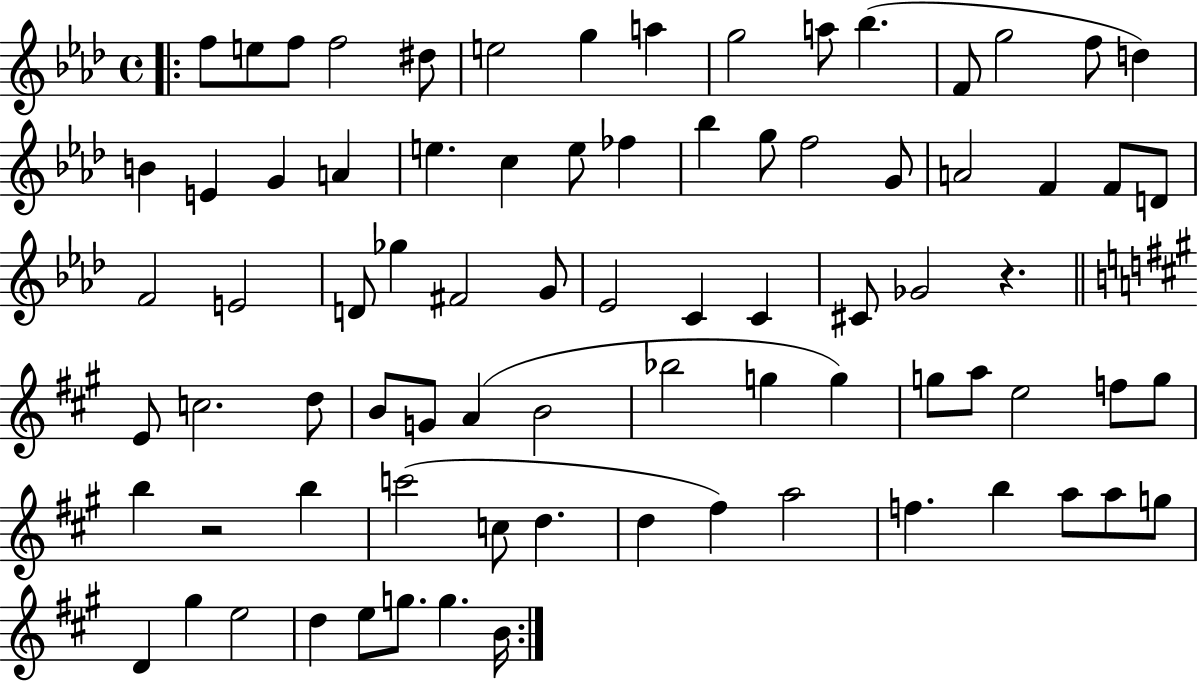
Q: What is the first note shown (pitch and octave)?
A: F5